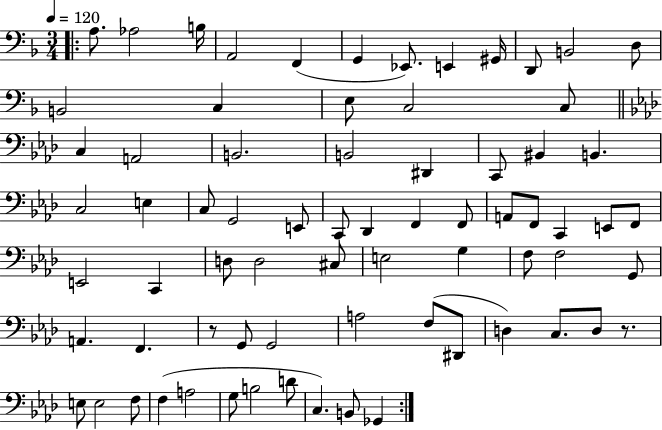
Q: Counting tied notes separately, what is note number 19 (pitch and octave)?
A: A2